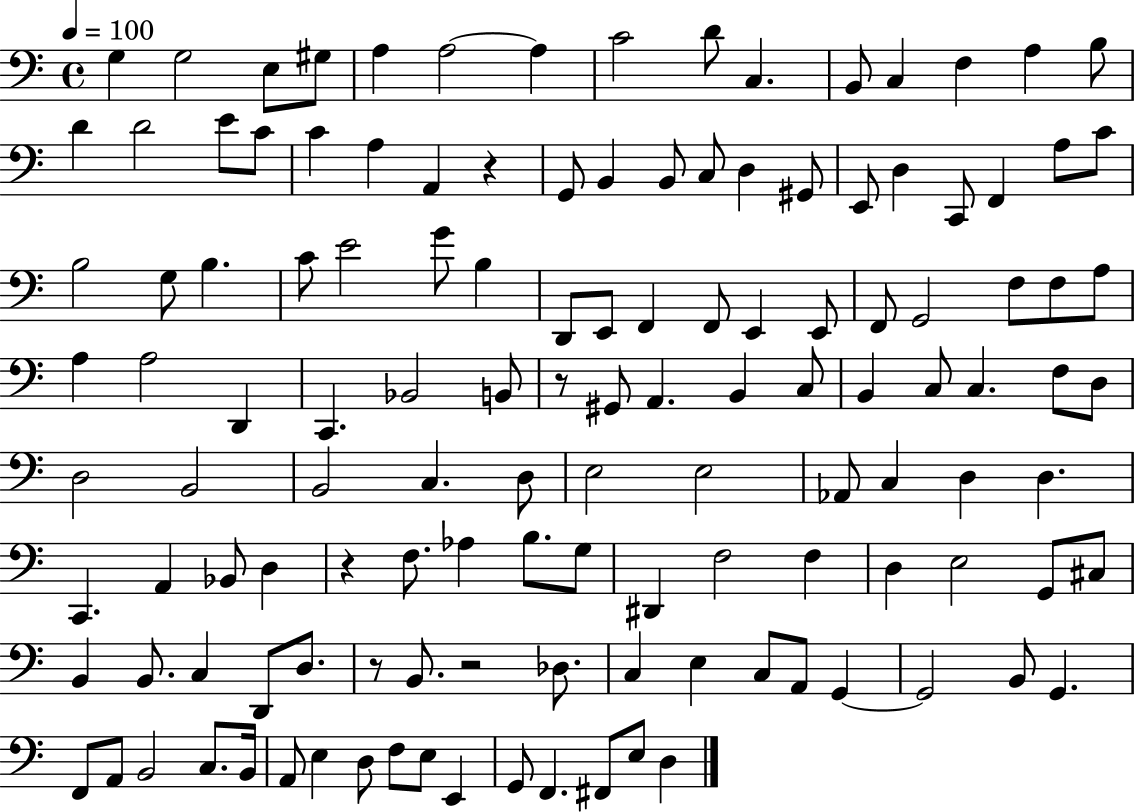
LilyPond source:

{
  \clef bass
  \time 4/4
  \defaultTimeSignature
  \key c \major
  \tempo 4 = 100
  g4 g2 e8 gis8 | a4 a2~ a4 | c'2 d'8 c4. | b,8 c4 f4 a4 b8 | \break d'4 d'2 e'8 c'8 | c'4 a4 a,4 r4 | g,8 b,4 b,8 c8 d4 gis,8 | e,8 d4 c,8 f,4 a8 c'8 | \break b2 g8 b4. | c'8 e'2 g'8 b4 | d,8 e,8 f,4 f,8 e,4 e,8 | f,8 g,2 f8 f8 a8 | \break a4 a2 d,4 | c,4. bes,2 b,8 | r8 gis,8 a,4. b,4 c8 | b,4 c8 c4. f8 d8 | \break d2 b,2 | b,2 c4. d8 | e2 e2 | aes,8 c4 d4 d4. | \break c,4. a,4 bes,8 d4 | r4 f8. aes4 b8. g8 | dis,4 f2 f4 | d4 e2 g,8 cis8 | \break b,4 b,8. c4 d,8 d8. | r8 b,8. r2 des8. | c4 e4 c8 a,8 g,4~ | g,2 b,8 g,4. | \break f,8 a,8 b,2 c8. b,16 | a,8 e4 d8 f8 e8 e,4 | g,8 f,4. fis,8 e8 d4 | \bar "|."
}